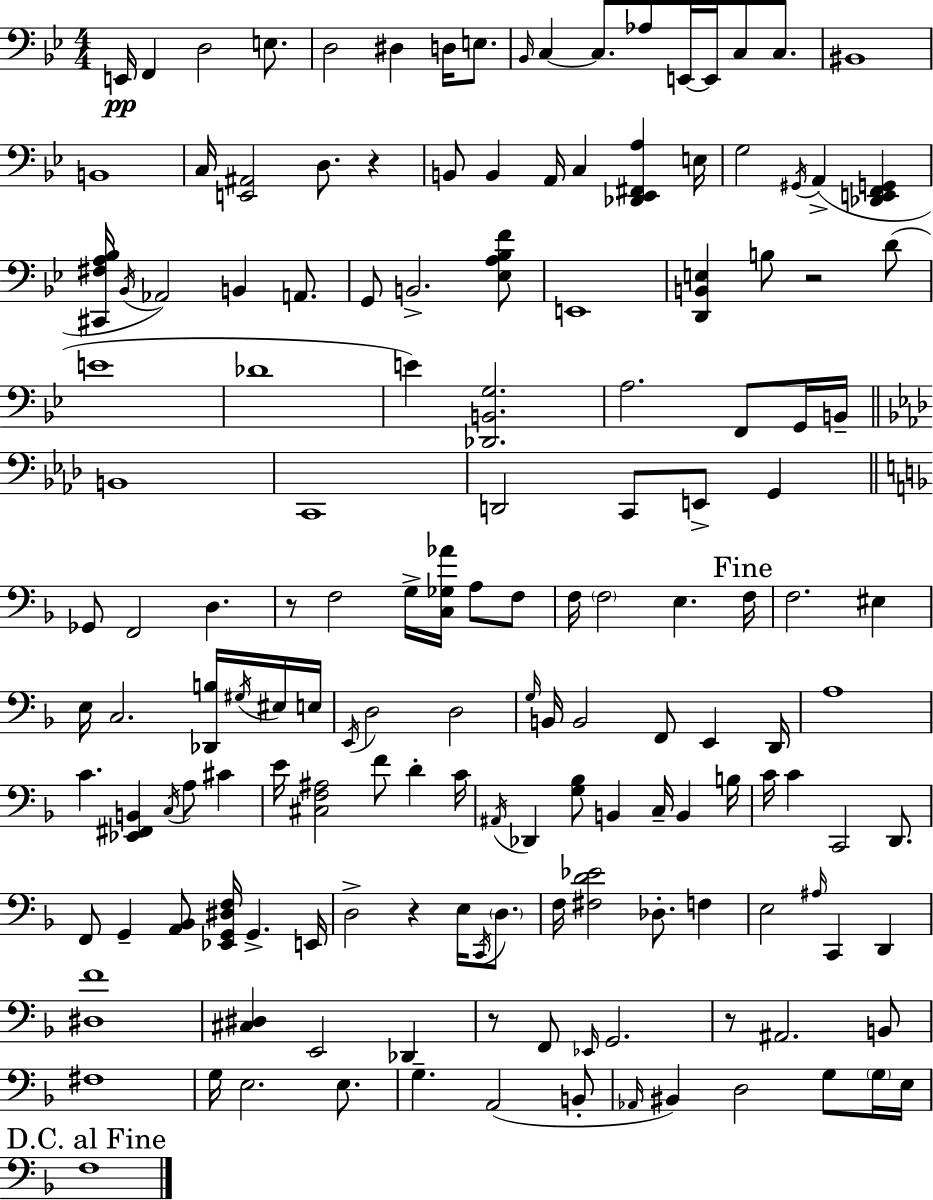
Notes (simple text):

E2/s F2/q D3/h E3/e. D3/h D#3/q D3/s E3/e. {Bb2/s} C3/q C3/e. Ab3/e E2/s E2/s C3/e C3/e. B#2/w B2/w C3/s [E2,A#2]/h D3/e. R/q B2/e B2/q A2/s C3/q [Db2,Eb2,F#2,A3]/q E3/s G3/h {G#2/s} A2/q [Db2,E2,F2,G2]/q [C#2,F#3,A3,Bb3]/s {Bb2/s} Ab2/h B2/q A2/e. G2/e B2/h. [Eb3,A3,Bb3,F4]/e E2/w [D2,B2,E3]/q B3/e R/h D4/e E4/w Db4/w E4/q [Db2,B2,G3]/h. A3/h. F2/e G2/s B2/s B2/w C2/w D2/h C2/e E2/e G2/q Gb2/e F2/h D3/q. R/e F3/h G3/s [C3,Gb3,Ab4]/s A3/e F3/e F3/s F3/h E3/q. F3/s F3/h. E#3/q E3/s C3/h. [Db2,B3]/s {G#3/s} E#3/s E3/s {E2/s} D3/h D3/h {G3/s} B2/s B2/h F2/e E2/q D2/s A3/w C4/q. [Eb2,F#2,B2]/q {C3/s} A3/e C#4/q E4/s [C#3,F3,A#3]/h F4/e D4/q C4/s {A#2/s} Db2/q [G3,Bb3]/e B2/q C3/s B2/q B3/s C4/s C4/q C2/h D2/e. F2/e G2/q [A2,Bb2]/e [Eb2,G2,D#3,F3]/s G2/q. E2/s D3/h R/q E3/s {C2/s} D3/e. F3/s [F#3,D4,Eb4]/h Db3/e. F3/q E3/h {A#3/s} C2/q D2/q [D#3,F4]/w [C#3,D#3]/q E2/h Db2/q R/e F2/e {Eb2/s} G2/h. R/e A#2/h. B2/e F#3/w G3/s E3/h. E3/e. G3/q. A2/h B2/e {Ab2/s} B#2/q D3/h G3/e G3/s E3/s F3/w